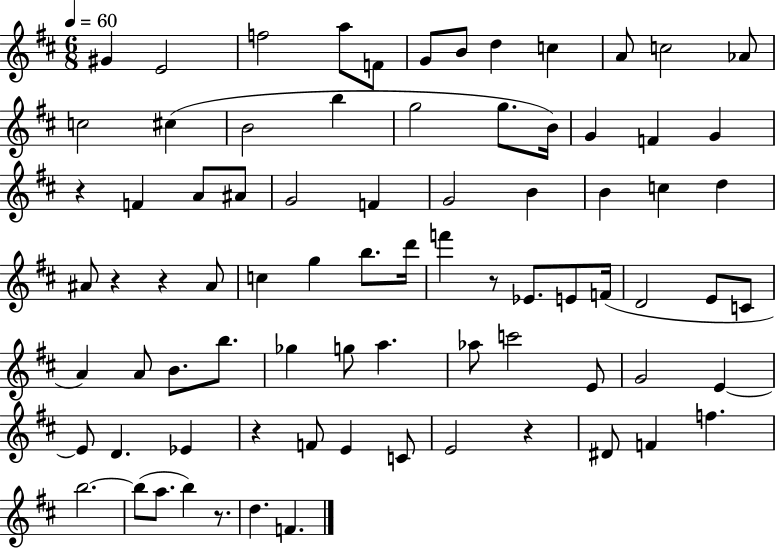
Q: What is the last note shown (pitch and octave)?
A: F4